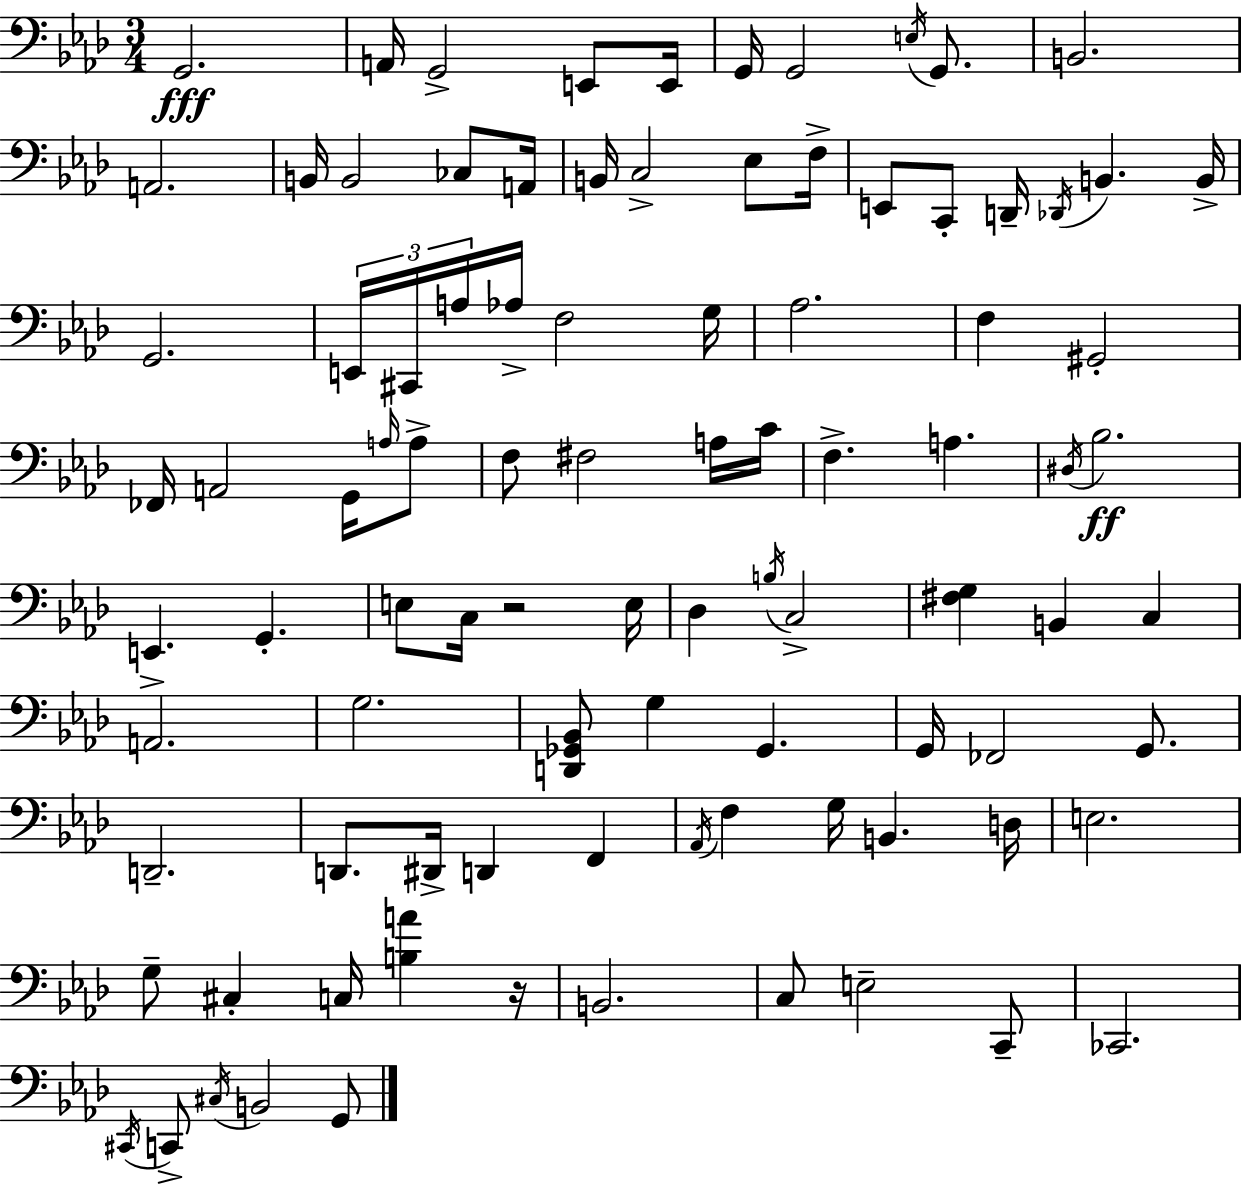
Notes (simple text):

G2/h. A2/s G2/h E2/e E2/s G2/s G2/h {E3/s} G2/e. B2/h. A2/h. B2/s B2/h Cb3/e A2/s B2/s C3/h Eb3/e F3/s E2/e C2/e D2/s {Db2/s} B2/q. B2/s G2/h. 3(E2/s C#2/s A3/s) Ab3/s F3/h G3/s Ab3/h. F3/q G#2/h Fb2/s A2/h G2/s {A3/s} A3/e F3/e F#3/h A3/s C4/s F3/q. A3/q. {D#3/s} Bb3/h. E2/q. G2/q. E3/e C3/s R/h E3/s Db3/q {B3/s} C3/h [F#3,G3]/q B2/q C3/q A2/h. G3/h. [D2,Gb2,Bb2]/e G3/q Gb2/q. G2/s Fb2/h G2/e. D2/h. D2/e. D#2/s D2/q F2/q {Ab2/s} F3/q G3/s B2/q. D3/s E3/h. G3/e C#3/q C3/s [B3,A4]/q R/s B2/h. C3/e E3/h C2/e Cb2/h. {C#2/s} C2/e {C#3/s} B2/h G2/e